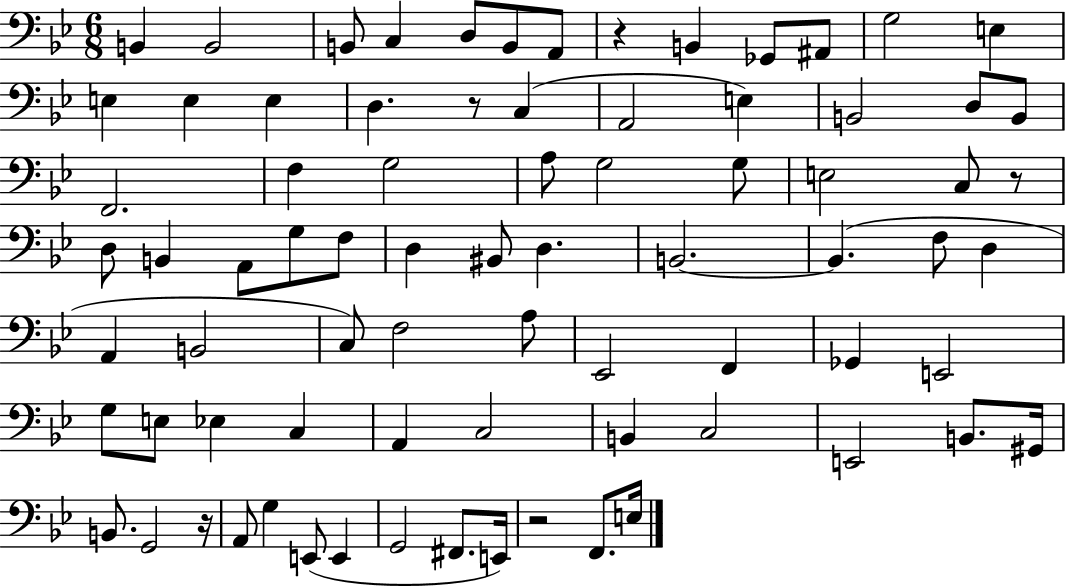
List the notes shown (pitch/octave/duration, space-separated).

B2/q B2/h B2/e C3/q D3/e B2/e A2/e R/q B2/q Gb2/e A#2/e G3/h E3/q E3/q E3/q E3/q D3/q. R/e C3/q A2/h E3/q B2/h D3/e B2/e F2/h. F3/q G3/h A3/e G3/h G3/e E3/h C3/e R/e D3/e B2/q A2/e G3/e F3/e D3/q B#2/e D3/q. B2/h. B2/q. F3/e D3/q A2/q B2/h C3/e F3/h A3/e Eb2/h F2/q Gb2/q E2/h G3/e E3/e Eb3/q C3/q A2/q C3/h B2/q C3/h E2/h B2/e. G#2/s B2/e. G2/h R/s A2/e G3/q E2/e E2/q G2/h F#2/e. E2/s R/h F2/e. E3/s